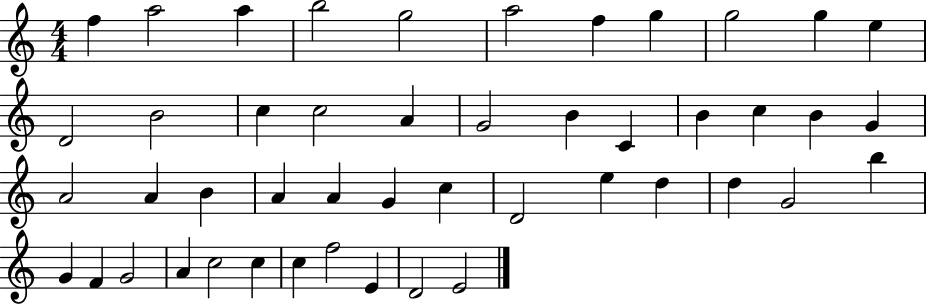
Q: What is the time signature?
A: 4/4